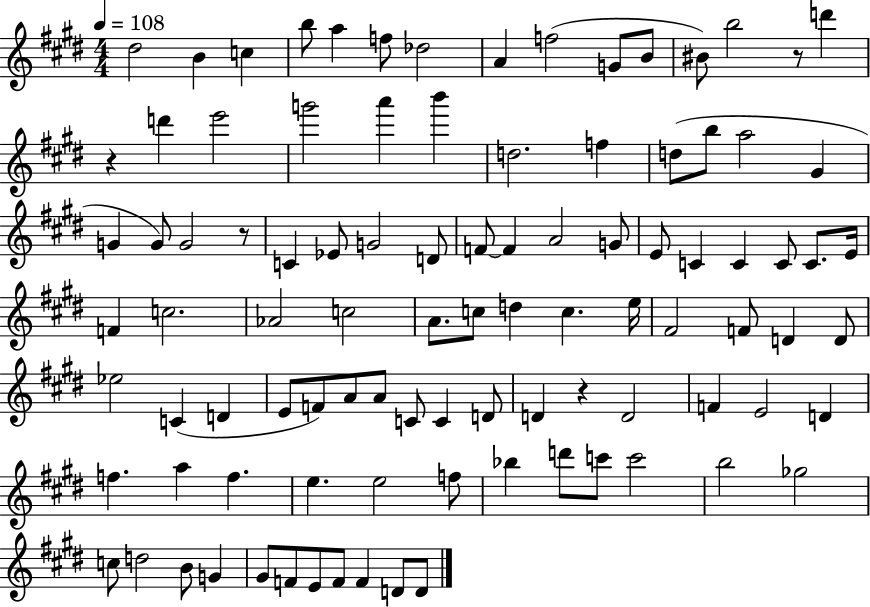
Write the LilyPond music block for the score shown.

{
  \clef treble
  \numericTimeSignature
  \time 4/4
  \key e \major
  \tempo 4 = 108
  dis''2 b'4 c''4 | b''8 a''4 f''8 des''2 | a'4 f''2( g'8 b'8 | bis'8) b''2 r8 d'''4 | \break r4 d'''4 e'''2 | g'''2 a'''4 b'''4 | d''2. f''4 | d''8( b''8 a''2 gis'4 | \break g'4 g'8) g'2 r8 | c'4 ees'8 g'2 d'8 | f'8~ f'4 a'2 g'8 | e'8 c'4 c'4 c'8 c'8. e'16 | \break f'4 c''2. | aes'2 c''2 | a'8. c''8 d''4 c''4. e''16 | fis'2 f'8 d'4 d'8 | \break ees''2 c'4( d'4 | e'8 f'8) a'8 a'8 c'8 c'4 d'8 | d'4 r4 d'2 | f'4 e'2 d'4 | \break f''4. a''4 f''4. | e''4. e''2 f''8 | bes''4 d'''8 c'''8 c'''2 | b''2 ges''2 | \break c''8 d''2 b'8 g'4 | gis'8 f'8 e'8 f'8 f'4 d'8 d'8 | \bar "|."
}